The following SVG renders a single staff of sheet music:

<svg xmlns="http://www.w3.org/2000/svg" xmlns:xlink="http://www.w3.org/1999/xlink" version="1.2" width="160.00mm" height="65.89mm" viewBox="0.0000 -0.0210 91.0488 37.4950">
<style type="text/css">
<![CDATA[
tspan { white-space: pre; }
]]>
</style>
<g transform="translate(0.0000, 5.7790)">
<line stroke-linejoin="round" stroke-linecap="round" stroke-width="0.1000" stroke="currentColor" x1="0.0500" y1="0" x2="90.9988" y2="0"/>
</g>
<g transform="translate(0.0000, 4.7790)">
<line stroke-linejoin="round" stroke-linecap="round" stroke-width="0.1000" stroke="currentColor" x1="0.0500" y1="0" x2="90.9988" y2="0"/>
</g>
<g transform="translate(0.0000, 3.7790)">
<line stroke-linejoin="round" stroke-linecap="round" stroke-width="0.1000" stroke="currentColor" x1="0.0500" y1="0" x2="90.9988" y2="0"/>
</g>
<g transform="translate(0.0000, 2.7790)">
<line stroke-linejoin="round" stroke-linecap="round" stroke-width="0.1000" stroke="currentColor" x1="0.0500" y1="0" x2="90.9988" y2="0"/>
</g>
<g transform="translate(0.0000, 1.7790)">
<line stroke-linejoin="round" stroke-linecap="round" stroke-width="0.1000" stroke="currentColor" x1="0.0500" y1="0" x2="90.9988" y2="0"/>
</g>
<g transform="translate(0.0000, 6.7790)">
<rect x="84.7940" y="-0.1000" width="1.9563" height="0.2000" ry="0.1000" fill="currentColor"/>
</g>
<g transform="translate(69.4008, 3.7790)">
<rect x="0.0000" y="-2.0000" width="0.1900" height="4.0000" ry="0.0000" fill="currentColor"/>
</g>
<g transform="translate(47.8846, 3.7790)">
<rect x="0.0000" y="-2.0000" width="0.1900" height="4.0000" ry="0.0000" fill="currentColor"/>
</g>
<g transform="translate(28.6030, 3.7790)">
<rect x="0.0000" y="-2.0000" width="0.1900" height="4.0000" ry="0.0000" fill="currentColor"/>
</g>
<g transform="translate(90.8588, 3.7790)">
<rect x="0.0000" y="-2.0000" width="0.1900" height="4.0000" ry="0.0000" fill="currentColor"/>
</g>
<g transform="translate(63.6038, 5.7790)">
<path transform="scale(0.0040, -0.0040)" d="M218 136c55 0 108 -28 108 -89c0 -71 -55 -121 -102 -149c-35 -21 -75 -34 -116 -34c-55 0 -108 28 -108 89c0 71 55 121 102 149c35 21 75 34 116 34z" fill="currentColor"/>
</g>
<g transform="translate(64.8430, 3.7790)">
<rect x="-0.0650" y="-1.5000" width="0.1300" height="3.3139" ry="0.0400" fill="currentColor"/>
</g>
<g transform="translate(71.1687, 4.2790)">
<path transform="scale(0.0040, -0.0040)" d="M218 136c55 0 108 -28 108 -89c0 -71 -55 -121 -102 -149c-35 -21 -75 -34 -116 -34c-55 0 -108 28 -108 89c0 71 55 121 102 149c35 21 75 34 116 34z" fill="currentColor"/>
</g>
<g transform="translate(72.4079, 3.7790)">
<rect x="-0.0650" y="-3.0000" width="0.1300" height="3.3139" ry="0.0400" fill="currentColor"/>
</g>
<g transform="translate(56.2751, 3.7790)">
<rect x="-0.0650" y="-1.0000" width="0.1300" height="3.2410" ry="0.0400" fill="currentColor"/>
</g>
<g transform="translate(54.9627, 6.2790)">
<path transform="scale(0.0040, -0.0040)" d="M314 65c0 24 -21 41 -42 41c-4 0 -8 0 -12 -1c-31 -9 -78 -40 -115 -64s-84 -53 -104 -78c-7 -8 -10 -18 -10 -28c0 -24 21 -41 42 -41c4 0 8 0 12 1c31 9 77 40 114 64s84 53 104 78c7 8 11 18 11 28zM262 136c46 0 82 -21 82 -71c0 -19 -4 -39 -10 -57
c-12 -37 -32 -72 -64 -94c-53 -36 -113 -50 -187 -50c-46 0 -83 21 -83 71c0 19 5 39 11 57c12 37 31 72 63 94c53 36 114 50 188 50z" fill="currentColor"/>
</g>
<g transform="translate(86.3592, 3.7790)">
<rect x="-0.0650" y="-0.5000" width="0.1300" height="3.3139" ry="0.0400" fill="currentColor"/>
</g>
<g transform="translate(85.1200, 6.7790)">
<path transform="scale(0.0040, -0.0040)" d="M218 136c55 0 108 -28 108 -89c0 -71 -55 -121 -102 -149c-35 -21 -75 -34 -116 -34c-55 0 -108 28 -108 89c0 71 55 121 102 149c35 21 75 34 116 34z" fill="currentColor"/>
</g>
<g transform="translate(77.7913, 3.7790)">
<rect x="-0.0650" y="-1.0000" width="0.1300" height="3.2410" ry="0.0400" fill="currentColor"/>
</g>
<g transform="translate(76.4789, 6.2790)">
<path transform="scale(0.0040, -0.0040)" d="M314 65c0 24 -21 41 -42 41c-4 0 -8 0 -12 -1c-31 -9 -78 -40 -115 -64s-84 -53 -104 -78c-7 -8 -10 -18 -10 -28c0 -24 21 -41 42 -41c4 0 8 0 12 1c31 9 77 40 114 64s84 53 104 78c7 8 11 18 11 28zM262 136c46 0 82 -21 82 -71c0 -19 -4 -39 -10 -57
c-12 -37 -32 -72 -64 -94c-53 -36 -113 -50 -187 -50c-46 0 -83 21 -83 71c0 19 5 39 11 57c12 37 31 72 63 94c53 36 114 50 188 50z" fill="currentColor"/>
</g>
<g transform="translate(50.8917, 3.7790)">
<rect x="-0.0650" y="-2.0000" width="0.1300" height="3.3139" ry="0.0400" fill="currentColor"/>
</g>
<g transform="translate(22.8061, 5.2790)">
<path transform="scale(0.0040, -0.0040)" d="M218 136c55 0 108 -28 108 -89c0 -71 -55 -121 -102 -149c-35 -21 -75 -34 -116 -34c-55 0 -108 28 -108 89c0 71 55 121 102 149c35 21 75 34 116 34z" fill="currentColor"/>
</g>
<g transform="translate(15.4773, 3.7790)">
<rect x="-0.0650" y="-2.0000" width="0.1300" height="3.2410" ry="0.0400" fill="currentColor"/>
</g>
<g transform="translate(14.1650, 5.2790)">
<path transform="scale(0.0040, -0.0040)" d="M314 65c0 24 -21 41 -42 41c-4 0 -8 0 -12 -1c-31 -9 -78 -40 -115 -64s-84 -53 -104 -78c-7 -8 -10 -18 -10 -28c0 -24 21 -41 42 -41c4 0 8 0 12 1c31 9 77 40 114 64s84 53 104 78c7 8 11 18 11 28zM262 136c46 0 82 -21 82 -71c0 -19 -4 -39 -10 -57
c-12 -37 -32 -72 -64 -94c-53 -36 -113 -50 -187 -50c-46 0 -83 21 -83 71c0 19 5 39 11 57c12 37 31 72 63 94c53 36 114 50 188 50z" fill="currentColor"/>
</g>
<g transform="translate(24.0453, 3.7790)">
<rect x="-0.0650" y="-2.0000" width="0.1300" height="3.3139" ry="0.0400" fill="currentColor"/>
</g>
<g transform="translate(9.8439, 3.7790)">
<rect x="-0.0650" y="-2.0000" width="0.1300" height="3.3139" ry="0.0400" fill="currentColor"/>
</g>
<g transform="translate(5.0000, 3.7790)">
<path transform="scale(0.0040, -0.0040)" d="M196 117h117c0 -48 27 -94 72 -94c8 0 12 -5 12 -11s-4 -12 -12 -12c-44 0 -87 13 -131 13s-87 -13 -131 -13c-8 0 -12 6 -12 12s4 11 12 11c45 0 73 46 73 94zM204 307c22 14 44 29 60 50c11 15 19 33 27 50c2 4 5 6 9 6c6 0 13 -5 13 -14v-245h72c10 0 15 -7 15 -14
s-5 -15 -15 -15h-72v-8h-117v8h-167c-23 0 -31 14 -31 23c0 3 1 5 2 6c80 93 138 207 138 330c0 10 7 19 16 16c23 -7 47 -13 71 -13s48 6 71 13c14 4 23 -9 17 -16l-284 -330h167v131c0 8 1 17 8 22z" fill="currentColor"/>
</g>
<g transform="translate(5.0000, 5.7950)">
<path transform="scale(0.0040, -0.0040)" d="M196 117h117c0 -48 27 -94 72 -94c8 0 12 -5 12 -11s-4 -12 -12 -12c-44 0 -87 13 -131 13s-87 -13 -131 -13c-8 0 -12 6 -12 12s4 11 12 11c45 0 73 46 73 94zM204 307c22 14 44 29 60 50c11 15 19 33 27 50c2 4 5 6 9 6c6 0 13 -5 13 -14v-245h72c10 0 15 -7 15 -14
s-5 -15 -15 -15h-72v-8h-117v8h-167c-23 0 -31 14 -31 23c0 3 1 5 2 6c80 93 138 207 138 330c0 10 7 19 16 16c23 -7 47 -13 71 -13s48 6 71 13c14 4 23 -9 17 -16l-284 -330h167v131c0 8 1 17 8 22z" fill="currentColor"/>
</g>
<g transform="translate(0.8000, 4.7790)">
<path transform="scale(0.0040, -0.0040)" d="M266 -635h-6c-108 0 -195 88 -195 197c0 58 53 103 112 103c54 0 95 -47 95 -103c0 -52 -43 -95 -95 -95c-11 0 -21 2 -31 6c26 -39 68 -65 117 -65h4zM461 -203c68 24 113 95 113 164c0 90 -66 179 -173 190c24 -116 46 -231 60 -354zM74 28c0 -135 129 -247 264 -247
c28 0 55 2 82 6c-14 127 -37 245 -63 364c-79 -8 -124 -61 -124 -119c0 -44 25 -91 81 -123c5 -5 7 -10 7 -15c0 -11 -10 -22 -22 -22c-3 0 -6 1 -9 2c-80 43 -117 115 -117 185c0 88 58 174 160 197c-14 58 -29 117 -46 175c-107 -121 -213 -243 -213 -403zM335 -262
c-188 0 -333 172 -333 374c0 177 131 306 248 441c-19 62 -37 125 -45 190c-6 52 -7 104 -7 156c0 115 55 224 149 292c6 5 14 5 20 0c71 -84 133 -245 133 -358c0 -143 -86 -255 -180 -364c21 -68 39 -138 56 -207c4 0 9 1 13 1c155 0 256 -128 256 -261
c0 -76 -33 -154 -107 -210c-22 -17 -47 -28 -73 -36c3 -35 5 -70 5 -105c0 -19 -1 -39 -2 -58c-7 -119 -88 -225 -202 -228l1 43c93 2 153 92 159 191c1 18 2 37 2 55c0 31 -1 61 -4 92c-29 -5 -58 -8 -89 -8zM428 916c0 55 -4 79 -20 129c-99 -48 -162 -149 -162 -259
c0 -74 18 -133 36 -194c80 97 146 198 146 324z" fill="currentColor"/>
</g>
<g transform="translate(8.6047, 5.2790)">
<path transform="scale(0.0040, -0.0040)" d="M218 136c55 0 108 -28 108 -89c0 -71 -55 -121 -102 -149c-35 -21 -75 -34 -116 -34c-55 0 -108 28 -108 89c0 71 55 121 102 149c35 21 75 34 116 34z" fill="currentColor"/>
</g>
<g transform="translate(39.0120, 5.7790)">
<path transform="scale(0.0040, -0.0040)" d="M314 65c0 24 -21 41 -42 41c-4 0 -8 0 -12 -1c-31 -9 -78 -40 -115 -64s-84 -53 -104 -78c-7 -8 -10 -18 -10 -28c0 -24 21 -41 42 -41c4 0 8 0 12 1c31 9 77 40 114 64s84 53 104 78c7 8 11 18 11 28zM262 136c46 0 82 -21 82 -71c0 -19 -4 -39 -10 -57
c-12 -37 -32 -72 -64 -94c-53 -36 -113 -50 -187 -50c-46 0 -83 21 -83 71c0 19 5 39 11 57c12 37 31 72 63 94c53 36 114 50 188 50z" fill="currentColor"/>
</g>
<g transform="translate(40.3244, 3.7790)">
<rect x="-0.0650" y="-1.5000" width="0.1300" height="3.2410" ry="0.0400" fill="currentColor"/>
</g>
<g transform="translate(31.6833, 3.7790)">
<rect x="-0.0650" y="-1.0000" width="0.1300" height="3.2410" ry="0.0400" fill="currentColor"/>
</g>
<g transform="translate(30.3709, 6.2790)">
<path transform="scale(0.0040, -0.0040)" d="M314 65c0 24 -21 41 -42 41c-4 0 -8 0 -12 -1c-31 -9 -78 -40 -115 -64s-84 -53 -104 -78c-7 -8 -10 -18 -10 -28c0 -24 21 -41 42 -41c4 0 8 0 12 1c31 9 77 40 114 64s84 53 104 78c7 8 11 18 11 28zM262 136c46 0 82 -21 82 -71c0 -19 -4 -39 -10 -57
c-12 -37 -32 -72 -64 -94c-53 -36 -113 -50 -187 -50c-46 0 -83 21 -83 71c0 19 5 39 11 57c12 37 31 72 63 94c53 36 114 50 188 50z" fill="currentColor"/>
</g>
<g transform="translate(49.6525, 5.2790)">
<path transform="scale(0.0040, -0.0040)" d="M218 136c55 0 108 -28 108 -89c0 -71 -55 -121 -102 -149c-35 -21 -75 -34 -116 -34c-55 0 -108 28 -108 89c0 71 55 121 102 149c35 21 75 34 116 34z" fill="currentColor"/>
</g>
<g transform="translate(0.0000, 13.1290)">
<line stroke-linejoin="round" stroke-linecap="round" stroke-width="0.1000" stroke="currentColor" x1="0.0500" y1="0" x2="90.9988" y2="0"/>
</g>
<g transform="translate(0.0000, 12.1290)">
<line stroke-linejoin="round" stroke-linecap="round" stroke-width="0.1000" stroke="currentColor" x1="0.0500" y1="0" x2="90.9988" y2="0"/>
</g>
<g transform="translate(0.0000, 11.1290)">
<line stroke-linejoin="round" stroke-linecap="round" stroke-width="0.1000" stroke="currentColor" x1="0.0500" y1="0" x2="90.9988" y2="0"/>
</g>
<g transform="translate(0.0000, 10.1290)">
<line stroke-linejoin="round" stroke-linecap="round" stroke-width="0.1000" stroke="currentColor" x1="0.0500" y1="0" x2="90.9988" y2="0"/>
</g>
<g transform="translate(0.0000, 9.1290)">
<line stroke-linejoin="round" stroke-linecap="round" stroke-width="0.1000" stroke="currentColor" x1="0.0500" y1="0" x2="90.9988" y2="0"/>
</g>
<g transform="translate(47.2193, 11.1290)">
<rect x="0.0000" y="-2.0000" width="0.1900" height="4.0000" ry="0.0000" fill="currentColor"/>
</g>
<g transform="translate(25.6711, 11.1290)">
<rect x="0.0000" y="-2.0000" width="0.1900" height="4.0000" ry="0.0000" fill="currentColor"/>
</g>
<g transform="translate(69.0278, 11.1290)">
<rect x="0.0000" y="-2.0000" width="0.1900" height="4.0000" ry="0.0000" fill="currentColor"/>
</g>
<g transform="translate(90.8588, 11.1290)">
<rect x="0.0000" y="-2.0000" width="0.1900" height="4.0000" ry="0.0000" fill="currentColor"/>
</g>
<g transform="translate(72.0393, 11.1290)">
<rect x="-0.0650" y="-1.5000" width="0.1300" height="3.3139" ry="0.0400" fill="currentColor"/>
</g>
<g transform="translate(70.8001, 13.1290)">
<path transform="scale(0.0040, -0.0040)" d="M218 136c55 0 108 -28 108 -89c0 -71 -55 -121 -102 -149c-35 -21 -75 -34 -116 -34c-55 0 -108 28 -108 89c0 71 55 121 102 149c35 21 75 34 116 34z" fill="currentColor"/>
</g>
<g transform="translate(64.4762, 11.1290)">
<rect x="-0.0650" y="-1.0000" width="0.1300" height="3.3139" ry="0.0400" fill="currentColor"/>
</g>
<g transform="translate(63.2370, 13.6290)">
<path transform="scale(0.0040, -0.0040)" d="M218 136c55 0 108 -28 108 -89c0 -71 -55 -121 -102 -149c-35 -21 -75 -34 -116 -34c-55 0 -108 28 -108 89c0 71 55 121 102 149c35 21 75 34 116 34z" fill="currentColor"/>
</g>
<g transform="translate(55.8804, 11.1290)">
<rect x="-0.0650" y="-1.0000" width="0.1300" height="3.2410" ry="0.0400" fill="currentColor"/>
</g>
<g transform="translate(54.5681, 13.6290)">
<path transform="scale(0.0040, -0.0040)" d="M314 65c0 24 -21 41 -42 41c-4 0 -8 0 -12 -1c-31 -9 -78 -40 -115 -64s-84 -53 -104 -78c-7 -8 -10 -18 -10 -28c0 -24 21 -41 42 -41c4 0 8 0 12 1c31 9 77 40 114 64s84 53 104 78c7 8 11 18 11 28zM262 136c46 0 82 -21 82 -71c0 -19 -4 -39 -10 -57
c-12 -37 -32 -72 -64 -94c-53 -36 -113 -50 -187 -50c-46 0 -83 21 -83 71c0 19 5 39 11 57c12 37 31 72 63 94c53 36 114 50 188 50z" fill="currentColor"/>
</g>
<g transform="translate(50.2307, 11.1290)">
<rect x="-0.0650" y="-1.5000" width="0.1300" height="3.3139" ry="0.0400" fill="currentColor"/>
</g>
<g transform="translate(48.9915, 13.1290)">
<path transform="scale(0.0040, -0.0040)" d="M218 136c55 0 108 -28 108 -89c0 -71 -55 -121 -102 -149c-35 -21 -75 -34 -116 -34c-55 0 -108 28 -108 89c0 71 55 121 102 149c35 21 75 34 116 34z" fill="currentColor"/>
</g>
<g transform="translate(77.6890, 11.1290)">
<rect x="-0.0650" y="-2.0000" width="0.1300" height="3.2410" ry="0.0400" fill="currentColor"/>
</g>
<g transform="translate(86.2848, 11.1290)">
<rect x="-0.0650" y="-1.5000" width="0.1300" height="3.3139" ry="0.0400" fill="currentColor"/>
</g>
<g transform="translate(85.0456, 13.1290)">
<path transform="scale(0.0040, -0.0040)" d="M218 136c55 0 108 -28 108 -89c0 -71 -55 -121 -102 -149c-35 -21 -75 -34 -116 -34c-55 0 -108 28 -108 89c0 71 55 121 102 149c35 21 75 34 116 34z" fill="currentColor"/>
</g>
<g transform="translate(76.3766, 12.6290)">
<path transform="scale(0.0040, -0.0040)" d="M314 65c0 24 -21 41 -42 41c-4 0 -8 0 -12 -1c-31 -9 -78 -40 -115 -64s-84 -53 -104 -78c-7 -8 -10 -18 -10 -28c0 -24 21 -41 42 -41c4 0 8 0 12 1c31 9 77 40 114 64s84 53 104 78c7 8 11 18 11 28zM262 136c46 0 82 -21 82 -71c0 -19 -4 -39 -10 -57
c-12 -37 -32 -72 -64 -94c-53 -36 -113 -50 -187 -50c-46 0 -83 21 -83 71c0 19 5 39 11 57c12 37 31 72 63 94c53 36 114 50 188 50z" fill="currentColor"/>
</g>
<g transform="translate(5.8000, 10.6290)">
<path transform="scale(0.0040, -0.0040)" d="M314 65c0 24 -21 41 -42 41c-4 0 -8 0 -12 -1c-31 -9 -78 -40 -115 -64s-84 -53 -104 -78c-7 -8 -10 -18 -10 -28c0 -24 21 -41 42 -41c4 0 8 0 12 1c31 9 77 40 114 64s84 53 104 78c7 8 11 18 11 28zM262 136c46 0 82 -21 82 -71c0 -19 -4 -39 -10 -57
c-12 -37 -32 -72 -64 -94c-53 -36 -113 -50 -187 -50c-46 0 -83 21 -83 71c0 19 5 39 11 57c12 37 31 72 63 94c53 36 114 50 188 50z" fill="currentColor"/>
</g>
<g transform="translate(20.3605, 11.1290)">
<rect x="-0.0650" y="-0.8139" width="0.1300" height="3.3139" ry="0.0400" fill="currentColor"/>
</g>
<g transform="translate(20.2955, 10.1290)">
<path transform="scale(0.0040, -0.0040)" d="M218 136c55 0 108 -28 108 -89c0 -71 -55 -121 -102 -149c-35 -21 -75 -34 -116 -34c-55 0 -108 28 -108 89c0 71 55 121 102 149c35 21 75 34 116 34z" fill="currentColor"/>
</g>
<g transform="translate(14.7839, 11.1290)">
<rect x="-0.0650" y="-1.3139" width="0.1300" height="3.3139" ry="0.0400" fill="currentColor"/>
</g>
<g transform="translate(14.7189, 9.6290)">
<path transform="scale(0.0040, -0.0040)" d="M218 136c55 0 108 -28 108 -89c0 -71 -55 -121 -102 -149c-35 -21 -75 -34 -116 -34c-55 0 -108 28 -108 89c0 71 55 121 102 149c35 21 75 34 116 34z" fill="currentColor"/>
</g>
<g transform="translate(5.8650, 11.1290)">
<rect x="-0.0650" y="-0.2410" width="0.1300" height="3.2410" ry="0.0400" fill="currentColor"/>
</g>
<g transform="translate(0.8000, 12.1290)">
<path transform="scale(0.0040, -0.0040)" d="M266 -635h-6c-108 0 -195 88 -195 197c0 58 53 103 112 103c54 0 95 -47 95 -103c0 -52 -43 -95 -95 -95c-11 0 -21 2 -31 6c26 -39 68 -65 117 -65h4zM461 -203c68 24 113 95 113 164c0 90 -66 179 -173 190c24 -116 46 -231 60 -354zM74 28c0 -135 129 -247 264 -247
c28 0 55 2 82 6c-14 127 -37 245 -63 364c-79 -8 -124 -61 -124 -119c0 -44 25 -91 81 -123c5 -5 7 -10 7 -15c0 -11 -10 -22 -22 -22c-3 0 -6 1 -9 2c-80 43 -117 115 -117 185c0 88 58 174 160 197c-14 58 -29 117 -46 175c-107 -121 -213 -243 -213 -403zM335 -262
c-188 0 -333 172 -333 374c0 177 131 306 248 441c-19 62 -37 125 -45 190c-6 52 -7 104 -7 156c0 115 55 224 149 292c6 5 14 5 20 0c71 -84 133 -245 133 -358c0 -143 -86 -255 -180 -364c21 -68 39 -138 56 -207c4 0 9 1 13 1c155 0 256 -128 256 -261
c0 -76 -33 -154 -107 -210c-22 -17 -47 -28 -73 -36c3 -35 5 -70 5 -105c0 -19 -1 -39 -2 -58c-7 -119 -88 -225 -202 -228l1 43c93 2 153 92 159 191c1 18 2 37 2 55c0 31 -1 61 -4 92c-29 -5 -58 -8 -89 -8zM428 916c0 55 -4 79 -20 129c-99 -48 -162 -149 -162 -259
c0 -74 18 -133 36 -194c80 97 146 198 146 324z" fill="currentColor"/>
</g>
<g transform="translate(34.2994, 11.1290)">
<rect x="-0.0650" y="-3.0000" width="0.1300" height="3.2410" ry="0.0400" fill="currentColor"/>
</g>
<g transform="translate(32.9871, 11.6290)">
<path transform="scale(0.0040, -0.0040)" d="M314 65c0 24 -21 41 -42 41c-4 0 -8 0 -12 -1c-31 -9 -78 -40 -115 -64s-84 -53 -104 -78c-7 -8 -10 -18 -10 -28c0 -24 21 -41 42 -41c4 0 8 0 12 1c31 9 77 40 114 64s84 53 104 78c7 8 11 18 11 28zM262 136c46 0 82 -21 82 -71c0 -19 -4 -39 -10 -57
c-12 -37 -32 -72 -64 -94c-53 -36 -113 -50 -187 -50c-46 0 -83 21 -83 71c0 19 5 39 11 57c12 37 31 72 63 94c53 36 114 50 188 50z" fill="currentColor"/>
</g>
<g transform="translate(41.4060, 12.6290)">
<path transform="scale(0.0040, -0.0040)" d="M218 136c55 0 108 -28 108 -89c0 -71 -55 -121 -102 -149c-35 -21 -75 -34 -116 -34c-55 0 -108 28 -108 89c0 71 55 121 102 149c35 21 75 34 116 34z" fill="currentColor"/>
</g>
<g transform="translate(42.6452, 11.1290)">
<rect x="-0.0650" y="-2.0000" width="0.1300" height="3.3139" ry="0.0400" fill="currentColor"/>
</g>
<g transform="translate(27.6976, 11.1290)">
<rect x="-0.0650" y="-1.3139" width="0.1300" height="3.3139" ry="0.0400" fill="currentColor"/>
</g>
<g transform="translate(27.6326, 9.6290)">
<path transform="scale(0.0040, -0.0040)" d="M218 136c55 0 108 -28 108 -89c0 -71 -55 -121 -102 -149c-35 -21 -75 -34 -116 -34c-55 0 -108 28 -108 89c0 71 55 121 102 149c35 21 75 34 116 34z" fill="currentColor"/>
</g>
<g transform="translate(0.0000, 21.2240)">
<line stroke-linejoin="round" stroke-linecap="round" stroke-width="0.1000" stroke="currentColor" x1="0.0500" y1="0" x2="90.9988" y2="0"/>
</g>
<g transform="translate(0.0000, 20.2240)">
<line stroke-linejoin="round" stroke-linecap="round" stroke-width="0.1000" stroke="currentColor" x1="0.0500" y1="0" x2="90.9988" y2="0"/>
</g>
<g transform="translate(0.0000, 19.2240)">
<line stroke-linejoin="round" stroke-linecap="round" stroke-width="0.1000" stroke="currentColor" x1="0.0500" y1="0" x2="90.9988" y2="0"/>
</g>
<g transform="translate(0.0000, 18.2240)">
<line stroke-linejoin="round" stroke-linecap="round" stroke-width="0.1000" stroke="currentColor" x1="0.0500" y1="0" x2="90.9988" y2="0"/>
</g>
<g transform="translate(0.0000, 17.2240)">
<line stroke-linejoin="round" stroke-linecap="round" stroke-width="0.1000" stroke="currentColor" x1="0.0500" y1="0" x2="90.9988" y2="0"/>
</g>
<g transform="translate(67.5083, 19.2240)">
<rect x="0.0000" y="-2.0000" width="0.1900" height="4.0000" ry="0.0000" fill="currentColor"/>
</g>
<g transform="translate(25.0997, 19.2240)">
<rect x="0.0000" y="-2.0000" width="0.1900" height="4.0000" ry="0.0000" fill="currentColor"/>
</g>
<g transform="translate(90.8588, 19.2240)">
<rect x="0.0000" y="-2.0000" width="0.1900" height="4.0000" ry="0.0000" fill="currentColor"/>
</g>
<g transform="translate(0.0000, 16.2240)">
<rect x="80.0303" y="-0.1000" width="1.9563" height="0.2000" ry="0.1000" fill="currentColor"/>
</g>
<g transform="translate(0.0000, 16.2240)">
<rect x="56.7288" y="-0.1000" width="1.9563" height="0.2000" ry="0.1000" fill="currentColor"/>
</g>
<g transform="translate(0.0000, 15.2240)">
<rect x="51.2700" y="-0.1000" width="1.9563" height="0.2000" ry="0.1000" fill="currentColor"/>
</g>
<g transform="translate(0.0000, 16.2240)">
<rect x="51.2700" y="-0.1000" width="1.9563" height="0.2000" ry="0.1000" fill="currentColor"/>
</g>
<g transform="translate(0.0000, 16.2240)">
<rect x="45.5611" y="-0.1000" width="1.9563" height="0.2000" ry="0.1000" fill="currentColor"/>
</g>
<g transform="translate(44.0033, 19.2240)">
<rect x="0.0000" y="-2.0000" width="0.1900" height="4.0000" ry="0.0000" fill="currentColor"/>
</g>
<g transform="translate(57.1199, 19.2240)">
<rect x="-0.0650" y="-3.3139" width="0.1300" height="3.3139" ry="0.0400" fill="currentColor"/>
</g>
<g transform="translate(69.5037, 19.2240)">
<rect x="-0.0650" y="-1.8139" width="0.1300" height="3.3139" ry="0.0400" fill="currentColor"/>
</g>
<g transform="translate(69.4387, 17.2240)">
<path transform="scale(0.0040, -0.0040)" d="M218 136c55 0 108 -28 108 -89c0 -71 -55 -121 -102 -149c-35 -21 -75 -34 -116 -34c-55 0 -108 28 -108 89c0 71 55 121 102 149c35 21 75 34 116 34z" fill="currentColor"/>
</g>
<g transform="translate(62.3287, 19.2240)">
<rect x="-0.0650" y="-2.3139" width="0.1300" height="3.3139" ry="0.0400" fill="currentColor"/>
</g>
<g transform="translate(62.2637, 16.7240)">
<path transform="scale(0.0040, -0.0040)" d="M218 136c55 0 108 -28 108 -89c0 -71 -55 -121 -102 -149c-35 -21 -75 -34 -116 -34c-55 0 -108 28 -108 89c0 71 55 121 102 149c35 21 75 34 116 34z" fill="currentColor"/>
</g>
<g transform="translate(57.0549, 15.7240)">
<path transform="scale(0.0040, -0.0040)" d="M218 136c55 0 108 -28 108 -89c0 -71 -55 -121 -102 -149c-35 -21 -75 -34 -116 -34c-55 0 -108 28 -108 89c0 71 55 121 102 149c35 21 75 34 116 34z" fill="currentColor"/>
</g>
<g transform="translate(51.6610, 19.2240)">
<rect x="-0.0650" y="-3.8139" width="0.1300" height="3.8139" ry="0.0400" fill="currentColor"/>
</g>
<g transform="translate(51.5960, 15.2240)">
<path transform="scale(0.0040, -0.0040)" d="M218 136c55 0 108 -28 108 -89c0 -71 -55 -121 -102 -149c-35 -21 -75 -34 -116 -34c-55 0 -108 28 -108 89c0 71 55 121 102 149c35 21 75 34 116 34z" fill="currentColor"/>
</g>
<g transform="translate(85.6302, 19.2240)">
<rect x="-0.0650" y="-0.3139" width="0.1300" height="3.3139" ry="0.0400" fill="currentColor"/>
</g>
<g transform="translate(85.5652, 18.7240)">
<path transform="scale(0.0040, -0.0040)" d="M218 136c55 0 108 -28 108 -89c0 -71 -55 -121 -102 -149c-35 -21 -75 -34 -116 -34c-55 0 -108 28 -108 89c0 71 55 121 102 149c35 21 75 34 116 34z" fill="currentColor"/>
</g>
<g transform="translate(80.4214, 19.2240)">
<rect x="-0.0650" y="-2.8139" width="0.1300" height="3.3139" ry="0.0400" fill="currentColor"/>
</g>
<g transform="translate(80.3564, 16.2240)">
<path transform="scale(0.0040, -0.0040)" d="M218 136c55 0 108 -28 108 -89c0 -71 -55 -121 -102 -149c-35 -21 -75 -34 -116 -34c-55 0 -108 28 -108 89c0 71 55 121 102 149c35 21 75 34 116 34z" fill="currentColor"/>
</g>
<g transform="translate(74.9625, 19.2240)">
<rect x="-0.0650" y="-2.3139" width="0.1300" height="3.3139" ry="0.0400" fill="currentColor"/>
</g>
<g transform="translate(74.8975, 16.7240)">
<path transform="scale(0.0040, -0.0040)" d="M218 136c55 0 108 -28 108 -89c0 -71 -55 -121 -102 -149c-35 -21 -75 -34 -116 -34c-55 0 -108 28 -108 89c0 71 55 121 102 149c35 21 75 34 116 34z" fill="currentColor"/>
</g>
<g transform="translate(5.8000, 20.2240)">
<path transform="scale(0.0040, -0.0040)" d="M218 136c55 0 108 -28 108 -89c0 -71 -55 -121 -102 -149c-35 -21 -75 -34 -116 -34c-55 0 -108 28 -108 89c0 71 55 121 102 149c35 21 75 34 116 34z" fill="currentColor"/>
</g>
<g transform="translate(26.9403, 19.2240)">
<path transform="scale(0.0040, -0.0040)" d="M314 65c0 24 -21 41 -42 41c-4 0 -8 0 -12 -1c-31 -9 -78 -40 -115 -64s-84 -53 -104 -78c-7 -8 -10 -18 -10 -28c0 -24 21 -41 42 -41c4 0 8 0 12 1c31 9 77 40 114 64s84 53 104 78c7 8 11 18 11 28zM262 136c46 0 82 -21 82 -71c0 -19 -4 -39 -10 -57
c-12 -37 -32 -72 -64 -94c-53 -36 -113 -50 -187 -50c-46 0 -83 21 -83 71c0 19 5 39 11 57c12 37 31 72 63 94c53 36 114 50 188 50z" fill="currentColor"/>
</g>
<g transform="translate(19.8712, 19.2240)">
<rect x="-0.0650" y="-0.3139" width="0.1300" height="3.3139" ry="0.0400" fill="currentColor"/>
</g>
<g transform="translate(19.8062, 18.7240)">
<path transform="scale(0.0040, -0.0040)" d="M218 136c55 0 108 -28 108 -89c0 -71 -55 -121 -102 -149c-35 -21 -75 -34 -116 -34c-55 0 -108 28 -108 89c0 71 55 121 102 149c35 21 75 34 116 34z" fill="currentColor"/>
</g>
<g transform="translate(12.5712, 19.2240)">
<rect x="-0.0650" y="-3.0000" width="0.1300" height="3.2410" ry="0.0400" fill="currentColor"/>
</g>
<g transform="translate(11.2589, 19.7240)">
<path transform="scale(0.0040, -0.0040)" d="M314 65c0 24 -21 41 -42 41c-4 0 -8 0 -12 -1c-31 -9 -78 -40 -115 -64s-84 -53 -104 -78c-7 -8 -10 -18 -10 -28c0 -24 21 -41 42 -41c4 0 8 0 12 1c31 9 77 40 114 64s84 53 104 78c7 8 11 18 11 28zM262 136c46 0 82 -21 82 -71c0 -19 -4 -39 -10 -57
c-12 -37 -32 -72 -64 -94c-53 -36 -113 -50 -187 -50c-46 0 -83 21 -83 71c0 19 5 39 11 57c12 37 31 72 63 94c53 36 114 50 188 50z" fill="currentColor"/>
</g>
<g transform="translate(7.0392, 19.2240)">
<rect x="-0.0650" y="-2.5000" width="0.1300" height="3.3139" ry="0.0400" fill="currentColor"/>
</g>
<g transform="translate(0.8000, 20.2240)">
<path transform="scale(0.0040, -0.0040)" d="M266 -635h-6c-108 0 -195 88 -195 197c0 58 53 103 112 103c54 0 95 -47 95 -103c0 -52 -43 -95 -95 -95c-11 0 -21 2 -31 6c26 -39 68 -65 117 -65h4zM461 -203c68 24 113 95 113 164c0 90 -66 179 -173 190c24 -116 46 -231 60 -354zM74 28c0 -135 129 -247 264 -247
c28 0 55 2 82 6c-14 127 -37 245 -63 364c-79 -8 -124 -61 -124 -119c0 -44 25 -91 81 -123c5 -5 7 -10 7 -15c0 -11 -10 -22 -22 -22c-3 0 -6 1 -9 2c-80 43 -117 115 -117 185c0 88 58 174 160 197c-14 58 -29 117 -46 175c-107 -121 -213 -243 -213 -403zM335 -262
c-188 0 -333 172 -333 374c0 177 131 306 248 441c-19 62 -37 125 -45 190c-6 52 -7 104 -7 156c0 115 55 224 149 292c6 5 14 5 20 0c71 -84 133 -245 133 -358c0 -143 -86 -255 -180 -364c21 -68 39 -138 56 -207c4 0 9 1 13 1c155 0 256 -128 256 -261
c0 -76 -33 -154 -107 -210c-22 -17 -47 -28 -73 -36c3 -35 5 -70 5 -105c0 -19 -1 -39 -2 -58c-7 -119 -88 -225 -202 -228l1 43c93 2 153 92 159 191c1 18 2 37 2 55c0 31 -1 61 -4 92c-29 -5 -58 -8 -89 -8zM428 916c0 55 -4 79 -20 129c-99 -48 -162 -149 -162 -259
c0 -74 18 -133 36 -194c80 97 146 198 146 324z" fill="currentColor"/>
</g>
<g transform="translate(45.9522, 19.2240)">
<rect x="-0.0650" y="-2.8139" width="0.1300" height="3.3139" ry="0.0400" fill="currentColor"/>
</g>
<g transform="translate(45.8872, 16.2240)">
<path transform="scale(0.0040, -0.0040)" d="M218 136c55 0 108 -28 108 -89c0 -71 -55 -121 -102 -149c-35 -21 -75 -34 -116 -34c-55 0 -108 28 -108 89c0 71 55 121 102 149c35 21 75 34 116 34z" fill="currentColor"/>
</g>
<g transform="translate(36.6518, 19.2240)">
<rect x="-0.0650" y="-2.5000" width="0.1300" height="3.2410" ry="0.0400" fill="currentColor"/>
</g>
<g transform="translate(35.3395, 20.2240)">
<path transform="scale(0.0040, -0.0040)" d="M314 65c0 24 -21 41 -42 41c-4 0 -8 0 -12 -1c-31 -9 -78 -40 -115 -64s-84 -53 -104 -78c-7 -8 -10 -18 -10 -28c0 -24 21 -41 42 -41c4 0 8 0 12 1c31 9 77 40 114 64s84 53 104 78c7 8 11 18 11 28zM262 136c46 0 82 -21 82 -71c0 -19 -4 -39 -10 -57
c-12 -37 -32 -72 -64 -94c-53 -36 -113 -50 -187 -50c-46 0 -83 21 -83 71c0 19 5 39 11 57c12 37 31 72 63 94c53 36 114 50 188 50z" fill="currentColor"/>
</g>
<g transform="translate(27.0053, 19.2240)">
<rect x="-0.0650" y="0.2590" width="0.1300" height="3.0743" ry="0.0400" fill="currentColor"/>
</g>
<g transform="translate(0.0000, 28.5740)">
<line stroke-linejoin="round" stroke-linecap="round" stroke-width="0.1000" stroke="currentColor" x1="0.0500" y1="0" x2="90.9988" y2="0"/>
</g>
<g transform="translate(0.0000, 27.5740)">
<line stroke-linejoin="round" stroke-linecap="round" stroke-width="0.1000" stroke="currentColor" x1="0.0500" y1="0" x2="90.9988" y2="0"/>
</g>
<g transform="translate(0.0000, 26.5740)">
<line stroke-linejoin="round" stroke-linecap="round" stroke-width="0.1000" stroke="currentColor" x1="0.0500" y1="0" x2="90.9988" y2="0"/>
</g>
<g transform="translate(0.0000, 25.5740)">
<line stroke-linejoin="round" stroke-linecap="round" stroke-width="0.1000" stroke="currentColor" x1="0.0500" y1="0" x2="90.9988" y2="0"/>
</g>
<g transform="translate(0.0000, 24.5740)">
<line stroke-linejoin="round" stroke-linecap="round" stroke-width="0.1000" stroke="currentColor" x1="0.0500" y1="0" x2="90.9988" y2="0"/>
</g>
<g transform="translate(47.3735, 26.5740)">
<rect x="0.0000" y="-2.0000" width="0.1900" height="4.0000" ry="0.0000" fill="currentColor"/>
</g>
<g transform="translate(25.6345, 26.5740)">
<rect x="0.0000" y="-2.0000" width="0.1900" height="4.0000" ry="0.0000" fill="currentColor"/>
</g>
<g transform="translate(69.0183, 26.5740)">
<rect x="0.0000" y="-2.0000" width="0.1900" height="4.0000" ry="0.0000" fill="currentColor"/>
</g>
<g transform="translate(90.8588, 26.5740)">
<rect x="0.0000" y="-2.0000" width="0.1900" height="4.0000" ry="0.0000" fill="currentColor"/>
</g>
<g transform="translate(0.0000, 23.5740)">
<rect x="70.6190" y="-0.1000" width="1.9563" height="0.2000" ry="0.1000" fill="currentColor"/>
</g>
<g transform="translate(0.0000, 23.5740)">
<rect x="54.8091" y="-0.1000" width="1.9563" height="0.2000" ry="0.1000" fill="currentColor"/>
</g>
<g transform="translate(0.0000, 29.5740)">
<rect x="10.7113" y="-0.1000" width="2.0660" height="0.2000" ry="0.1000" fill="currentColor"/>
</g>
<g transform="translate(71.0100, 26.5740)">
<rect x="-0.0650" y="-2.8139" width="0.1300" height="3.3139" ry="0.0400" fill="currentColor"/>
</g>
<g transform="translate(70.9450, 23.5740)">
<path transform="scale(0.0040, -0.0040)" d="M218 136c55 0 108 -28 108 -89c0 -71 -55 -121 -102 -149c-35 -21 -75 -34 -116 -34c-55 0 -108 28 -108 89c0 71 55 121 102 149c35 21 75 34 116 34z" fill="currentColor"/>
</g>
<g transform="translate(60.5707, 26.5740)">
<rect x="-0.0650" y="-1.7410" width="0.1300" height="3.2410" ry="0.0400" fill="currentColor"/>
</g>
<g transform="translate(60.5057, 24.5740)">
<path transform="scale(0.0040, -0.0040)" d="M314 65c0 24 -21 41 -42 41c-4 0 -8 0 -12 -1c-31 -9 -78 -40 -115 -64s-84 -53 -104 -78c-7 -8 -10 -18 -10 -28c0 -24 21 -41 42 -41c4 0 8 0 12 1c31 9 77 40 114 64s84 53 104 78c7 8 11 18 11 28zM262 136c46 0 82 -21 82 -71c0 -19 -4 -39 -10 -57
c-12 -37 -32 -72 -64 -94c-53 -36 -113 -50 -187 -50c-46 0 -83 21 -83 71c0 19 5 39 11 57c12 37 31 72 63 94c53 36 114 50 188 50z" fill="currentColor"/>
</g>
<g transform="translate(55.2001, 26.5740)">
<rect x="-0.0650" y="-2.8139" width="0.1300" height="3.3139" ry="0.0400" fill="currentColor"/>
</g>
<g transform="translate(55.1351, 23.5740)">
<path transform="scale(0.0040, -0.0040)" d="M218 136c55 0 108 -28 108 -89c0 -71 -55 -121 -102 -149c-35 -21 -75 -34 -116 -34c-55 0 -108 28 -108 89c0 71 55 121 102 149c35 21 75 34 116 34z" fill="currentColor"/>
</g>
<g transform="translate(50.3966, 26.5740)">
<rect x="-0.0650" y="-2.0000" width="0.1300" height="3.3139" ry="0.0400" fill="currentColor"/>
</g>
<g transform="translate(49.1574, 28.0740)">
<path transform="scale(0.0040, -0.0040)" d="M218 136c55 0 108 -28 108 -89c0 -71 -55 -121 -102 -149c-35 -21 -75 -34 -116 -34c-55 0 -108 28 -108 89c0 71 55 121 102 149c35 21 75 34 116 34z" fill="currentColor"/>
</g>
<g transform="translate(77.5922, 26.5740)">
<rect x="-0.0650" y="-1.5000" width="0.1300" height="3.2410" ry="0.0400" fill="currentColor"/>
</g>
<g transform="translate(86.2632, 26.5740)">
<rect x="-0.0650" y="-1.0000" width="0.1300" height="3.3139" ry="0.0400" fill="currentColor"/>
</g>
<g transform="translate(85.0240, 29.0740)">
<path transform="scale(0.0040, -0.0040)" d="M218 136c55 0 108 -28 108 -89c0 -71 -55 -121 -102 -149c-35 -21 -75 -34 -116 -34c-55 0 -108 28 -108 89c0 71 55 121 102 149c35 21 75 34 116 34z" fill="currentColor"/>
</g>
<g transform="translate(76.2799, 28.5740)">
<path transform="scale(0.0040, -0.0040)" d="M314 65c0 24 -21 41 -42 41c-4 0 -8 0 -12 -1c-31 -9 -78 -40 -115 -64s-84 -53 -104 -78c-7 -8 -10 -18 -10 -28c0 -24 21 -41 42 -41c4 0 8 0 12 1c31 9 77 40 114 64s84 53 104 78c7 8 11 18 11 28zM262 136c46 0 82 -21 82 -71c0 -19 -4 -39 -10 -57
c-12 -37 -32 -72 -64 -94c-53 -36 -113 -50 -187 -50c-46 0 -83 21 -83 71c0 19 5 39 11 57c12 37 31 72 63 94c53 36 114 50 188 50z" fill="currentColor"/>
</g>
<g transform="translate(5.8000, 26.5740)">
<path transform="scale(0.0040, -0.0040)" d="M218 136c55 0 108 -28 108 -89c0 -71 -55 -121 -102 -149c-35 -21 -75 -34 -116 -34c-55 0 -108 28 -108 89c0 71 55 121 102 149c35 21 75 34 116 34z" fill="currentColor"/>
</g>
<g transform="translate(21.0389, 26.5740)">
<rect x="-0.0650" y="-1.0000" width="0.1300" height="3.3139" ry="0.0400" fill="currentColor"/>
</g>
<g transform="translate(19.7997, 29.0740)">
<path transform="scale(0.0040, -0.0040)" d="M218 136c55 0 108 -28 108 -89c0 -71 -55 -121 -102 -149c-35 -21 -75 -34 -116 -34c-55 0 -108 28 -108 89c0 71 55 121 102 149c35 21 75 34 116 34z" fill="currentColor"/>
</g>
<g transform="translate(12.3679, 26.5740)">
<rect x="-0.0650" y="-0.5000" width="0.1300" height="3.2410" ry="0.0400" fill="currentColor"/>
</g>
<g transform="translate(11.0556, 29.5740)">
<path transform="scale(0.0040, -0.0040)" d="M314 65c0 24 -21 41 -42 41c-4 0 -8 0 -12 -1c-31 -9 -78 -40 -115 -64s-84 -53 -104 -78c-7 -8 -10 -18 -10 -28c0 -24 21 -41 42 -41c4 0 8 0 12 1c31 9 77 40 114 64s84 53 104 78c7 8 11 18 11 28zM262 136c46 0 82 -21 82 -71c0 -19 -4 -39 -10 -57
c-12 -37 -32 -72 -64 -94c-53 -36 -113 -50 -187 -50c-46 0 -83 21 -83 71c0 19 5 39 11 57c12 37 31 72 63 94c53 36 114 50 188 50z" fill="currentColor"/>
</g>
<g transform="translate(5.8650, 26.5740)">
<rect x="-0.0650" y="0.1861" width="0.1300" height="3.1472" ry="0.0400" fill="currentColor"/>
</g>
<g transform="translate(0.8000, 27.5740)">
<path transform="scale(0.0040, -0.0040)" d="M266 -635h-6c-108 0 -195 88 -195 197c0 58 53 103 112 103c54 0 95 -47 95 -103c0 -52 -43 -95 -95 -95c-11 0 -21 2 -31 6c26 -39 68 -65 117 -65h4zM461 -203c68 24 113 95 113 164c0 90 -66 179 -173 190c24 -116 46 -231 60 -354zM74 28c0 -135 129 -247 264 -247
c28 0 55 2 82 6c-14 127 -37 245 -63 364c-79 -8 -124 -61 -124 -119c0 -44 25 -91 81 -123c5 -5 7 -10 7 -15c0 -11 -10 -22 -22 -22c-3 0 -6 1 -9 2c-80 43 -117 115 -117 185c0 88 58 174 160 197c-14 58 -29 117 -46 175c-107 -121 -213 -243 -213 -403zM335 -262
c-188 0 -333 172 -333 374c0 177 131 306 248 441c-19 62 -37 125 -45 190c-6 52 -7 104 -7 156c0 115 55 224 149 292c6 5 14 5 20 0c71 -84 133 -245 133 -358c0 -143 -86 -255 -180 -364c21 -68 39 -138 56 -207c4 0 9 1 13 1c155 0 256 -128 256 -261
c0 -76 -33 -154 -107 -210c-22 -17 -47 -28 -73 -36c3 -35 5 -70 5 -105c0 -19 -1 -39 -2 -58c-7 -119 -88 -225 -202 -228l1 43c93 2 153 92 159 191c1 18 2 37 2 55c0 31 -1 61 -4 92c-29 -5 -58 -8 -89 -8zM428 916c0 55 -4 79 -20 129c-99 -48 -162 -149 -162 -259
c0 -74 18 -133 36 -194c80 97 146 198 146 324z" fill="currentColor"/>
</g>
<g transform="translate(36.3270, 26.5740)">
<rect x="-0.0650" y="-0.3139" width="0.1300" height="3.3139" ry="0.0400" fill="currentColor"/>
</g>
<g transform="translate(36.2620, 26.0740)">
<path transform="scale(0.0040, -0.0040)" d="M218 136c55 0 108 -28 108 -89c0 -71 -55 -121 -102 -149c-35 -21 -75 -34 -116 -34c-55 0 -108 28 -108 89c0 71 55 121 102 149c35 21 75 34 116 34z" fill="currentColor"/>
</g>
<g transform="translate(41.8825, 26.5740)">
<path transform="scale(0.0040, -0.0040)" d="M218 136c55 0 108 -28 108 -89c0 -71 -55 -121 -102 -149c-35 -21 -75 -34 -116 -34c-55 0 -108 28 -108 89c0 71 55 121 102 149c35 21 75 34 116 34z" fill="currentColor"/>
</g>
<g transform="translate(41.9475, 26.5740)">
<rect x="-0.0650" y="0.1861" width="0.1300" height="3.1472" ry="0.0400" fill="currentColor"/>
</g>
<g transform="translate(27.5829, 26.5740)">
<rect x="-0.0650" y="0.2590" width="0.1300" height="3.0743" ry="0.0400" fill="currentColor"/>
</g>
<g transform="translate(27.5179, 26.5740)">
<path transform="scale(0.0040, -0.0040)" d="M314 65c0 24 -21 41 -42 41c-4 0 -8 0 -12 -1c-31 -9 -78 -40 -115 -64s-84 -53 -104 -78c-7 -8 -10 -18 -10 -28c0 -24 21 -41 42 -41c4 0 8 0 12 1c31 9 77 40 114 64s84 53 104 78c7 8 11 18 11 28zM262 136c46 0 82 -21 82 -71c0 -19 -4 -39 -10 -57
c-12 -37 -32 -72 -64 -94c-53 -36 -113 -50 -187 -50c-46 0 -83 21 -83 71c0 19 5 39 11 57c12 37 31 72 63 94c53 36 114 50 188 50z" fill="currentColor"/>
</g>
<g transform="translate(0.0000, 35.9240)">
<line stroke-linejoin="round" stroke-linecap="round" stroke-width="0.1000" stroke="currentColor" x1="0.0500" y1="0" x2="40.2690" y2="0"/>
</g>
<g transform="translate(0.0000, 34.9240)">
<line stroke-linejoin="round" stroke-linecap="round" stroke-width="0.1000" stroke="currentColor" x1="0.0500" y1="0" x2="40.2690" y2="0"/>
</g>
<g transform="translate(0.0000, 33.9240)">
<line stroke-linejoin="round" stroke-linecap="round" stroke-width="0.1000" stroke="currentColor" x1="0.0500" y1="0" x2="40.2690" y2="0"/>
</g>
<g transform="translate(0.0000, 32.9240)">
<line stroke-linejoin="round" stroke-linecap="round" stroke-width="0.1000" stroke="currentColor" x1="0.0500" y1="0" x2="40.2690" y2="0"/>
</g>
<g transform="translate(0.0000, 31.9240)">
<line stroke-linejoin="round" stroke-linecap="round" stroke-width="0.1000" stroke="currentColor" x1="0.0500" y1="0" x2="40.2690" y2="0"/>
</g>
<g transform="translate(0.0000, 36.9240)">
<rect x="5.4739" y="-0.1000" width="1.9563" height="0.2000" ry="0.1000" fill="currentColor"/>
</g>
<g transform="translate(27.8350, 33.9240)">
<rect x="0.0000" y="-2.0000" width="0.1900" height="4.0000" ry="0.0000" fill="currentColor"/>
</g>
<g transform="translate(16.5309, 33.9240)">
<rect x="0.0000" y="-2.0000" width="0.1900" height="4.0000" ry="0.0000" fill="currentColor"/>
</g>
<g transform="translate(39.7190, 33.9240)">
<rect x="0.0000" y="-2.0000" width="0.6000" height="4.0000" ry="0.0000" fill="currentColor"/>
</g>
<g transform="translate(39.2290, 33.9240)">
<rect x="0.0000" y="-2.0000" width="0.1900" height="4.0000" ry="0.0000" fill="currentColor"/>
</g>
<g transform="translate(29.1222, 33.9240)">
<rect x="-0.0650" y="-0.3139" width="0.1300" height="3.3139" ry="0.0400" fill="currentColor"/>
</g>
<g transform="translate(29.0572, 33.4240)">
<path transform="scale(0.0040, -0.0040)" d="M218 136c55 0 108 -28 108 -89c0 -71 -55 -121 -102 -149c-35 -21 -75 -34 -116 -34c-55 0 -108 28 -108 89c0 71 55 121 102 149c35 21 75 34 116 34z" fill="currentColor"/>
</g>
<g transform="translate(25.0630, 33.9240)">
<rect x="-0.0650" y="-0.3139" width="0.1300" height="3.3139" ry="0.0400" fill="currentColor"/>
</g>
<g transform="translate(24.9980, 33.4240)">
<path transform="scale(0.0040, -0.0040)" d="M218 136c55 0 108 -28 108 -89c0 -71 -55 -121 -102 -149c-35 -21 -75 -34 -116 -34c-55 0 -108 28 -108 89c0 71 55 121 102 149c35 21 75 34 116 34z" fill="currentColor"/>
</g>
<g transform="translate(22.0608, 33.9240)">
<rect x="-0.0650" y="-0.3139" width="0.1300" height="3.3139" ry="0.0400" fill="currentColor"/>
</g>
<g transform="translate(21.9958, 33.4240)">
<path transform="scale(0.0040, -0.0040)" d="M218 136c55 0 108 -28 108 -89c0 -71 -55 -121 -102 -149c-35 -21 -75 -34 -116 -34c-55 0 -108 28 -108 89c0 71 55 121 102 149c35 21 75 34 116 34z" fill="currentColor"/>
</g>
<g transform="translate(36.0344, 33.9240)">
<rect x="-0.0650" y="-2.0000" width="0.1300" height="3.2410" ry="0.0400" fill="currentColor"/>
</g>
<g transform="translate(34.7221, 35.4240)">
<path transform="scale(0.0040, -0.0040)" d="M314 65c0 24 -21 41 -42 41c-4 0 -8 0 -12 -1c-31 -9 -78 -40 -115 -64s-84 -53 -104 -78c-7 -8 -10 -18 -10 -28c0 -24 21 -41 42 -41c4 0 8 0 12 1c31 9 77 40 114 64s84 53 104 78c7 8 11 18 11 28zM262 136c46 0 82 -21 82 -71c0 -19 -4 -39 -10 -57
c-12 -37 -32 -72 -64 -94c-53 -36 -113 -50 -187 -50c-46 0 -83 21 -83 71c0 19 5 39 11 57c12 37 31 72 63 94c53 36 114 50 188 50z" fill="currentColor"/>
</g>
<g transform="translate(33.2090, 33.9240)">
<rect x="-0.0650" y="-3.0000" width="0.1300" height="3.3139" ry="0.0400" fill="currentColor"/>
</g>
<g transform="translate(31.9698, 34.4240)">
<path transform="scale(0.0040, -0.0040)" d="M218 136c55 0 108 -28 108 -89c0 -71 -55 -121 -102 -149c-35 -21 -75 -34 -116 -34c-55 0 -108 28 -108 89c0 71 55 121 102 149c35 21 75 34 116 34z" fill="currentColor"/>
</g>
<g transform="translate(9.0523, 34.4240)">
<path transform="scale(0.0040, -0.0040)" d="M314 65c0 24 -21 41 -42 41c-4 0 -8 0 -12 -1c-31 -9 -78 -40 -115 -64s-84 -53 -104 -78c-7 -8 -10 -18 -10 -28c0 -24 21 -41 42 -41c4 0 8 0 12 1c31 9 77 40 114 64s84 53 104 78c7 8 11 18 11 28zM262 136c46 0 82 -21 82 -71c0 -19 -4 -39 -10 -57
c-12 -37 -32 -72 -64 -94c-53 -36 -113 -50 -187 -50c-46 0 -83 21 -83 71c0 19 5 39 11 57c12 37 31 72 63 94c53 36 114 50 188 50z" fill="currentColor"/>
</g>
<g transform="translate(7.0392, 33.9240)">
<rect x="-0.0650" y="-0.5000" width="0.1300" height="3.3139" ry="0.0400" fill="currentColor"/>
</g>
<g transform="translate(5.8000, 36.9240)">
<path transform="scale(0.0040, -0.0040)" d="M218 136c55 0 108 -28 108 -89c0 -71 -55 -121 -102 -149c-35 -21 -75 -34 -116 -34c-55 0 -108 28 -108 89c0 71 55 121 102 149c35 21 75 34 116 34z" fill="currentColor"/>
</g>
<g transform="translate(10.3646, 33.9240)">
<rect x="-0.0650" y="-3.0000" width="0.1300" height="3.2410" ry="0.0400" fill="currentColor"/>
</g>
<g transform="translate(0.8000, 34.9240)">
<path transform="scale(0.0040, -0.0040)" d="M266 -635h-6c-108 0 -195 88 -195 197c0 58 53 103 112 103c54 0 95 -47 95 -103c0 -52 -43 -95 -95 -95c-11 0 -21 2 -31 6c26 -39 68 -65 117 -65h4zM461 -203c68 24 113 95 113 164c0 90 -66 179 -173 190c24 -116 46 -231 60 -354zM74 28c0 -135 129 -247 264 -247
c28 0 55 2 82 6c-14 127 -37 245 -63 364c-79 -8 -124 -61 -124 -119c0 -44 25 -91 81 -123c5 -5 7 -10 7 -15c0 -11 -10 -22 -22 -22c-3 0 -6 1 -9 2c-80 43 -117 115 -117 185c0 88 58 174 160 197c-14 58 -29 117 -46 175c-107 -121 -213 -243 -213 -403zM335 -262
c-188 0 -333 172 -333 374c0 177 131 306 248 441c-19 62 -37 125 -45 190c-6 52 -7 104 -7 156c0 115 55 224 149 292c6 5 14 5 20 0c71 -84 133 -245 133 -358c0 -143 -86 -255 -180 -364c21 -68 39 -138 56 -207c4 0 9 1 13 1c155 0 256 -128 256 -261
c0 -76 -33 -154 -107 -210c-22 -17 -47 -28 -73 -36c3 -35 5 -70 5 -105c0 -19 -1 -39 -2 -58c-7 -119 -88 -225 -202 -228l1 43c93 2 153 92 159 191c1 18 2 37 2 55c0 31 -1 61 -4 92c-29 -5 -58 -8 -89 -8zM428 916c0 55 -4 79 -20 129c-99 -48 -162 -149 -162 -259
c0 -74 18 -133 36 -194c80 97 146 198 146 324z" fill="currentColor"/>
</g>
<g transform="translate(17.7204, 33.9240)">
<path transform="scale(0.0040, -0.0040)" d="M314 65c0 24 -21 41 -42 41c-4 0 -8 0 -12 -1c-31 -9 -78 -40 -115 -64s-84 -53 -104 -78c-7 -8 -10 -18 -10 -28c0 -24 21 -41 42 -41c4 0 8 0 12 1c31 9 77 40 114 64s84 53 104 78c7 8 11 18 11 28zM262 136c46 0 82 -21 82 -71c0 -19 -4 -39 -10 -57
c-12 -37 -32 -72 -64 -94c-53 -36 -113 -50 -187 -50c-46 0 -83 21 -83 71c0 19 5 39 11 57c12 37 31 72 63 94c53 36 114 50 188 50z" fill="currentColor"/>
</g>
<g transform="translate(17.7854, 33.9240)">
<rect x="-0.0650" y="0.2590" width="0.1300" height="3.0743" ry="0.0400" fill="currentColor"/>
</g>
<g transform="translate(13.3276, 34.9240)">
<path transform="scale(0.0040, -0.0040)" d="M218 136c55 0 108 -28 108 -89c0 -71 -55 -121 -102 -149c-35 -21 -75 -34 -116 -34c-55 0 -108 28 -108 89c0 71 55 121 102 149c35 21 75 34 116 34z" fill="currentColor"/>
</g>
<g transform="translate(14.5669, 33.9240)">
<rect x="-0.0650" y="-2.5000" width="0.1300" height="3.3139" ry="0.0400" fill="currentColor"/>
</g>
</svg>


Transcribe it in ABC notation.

X:1
T:
M:4/4
L:1/8
K:C
F2 F4 F2 | D4 E4 | F2 D4 E2 | A2 D4 C2 |
c4 e2 d2 | e2 A4 F2 | E2 D4 D2 | E2 F4 E2 |
G2 A4 c2 | B4 G4 | a2 c'2 b2 g2 | f2 g2 a2 c2 |
B2 C4 D2 | B4 c2 B2 | F2 a2 f4 | a2 E4 D2 |
C2 A4 G2 | B4 c2 c2 | c2 A2 F4 |]